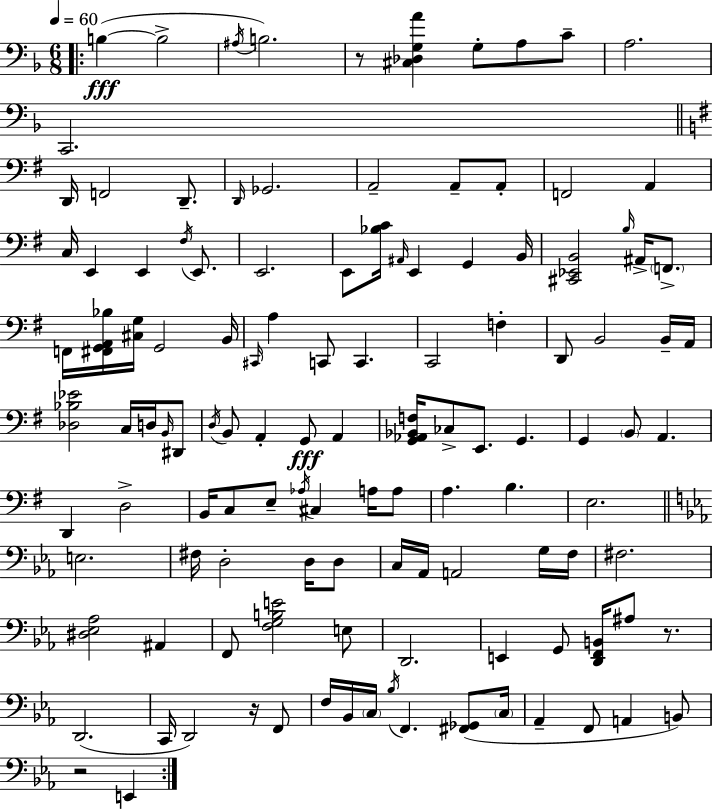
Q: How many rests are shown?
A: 4